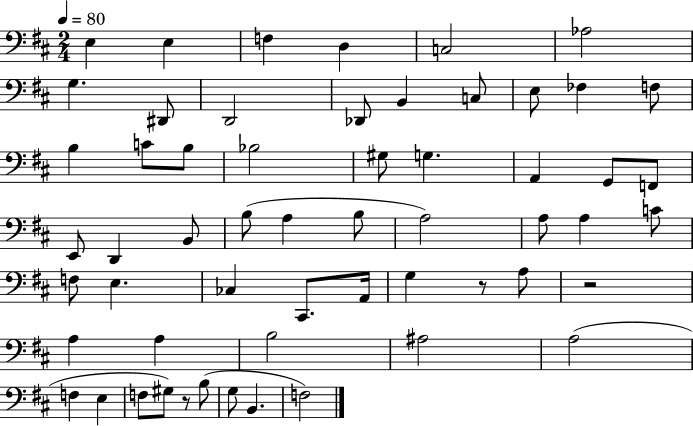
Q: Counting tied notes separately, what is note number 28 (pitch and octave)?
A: B3